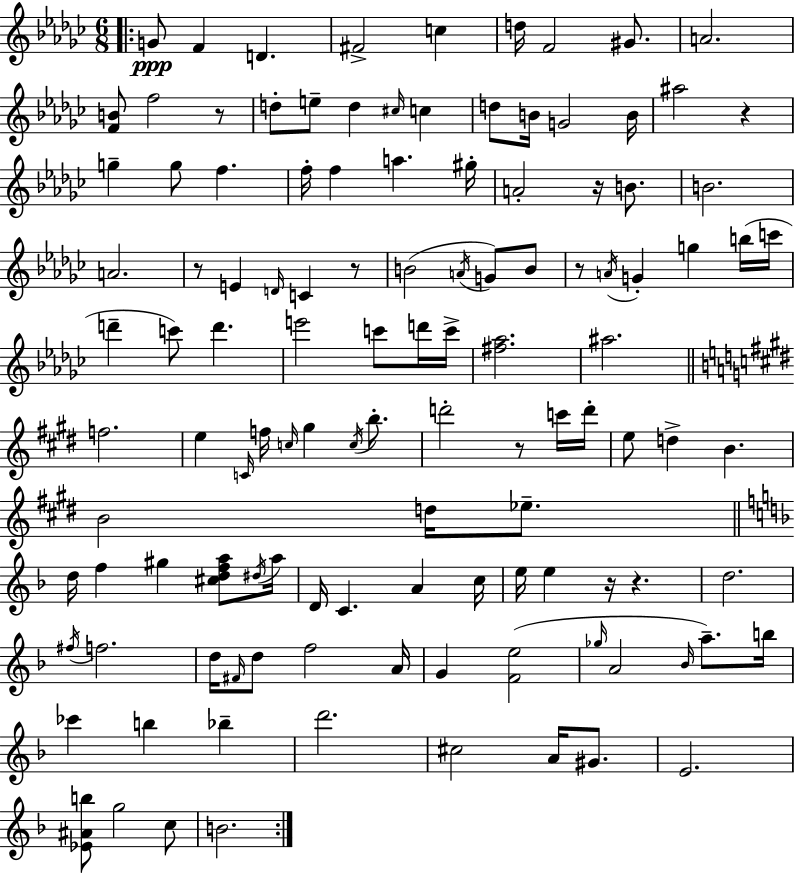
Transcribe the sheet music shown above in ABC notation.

X:1
T:
M:6/8
L:1/8
K:Ebm
|: !ppp!=G F2 =D3 | !accent!^F4 =c2 | =d/2 F4 ^G3/2 | =A6 |
[F=B] f4 z | .=d !tenuto!=e =d2 {^c/2} =c2 | =d =B/2 =G4 =B/2 | ^a4 z2 |
!tenuto!=g2 =g f3 | .f/2 f2 =a3 .^g/2 | .=A4 z/2 =B3/2 | =B6 |
=A6 | z =E2 {=D/2} =C2 z | (=B4 {/=A/2} =G) =B | z {/=A/2} .=G2 =g2 (=b/2 =c'/2 |
!tenuto!=d'2 =c') =d'3 | =e'4 =c' =d'/2 !accent!=c'/2 | [^fa]6 | ^a6 ||
K:E
=f6 | e2 {=C/2} =f/2 {=c/2} g2 {/=c/2} .b3/2 | .=d'4 z =c'/2 .=d'/2 | e !accent!=d2 B3 |
B4 =d/2 !tenuto!_e3/2 ||
K:Dm
d/2 f2 ^g2 [^cdfa] {/^d/2} a/2 | D/2 C3 A2 c/2 | e/2 e2 z/2 z3 | d6 |
{/^f/2} =f6 | d/2 {^F/2} d =f4 A/2 | G2 ([Fe]4 | {_g/2} A4 {B/2} !tenuto!a3/2) =b/2 |
_c'2 =b2 !tenuto!_b2 | d'6 | ^c4 A/2 ^G3/2 | E6 |
[_E^A=b] g4 c | =B6 :|